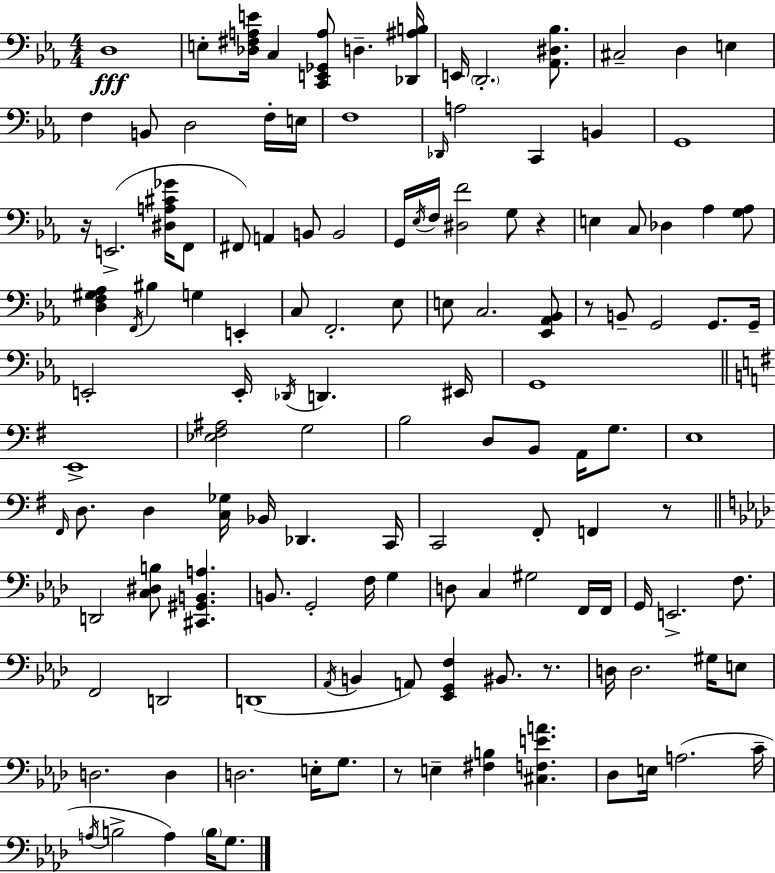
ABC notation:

X:1
T:
M:4/4
L:1/8
K:Cm clef=bass
!fff!D,8 | .=E, [_D,^F,=A,=E]/2 C,2 [C,,=E,,_G,,=A,] !tenuto!=D,3 [_D,,^A,=B,]/2 | =E,,/2 .D,,6 [A,,^D,B,]3/2 | !tenuto!^C,4 D,2 =E,2 |
F,2 =B,, D,4 .F,/2 =E,/2 | F,8 | {_D,,/2} =A,4 C,,2 =B,,2 | G,,8 |
z/2 (!accent!=E,,6 [^D,=A,^C_G]/2 F,, | ^F,,) =A,,2 =B,, =B,,4 | G,,/2 {/E,/2} F,/2 [^D,F]4 G, z2 | =E,2 C, _D,2 A,2 [G,A,] |
[D,F,^G,A,]2 {/F,,/2} ^B,2 =G,2 .=E,,2 | C, .F,,6 E, | =E, C,6 [_E,,A,,B,,] | z !tenuto!=B,, G,,4 G,,3/2 !tenuto!G,,/2 |
.=E,,4 .=E,,/2 {/_D,,/2} =D,,3 ^E,,/2 | G,,8 ||
K:Em clef=bass
!accent!E,,8 | [_E,F,^A,]4 G,4 | B,4 D, B,, A,,/2 G,3/2 | E,8 |
{F,,/2} D,3/2 D,2 [C,_G,]/2 _B,,/2 _D,,3 C,,/2 | C,,4 .F,, =F,,2 z ||
K:Ab clef=bass
=D,,4 [C,^D,=B,] [^C,,^G,,=B,,=A,]3 | =B,,3/2 .G,,4 F,/2 G,2 | =D, C,2 ^G,4 F,,/2 F,,/2 | G,,/2 !accent!=E,,6 F,3/2 |
F,,4 =D,,4 | (=D,,8 | {/A,,/2} =B,,2 =A,,) [E,,G,,F,]2 ^B,,3/2 z3/2 | =D,/2 =D,6 ^G,/2 =E, |
=D,6 =D,2 | =D,6 .=E,/2 G,3/2 | z !tenuto!=E,2 [^F,=B,]2 [^C,=F,=E=A]3 | D, =E,/2 (=A,6 !tenuto!C/2 |
{/=A,/2} !accent!=B,4 =A,2) =B,/2 G,3/2 |]